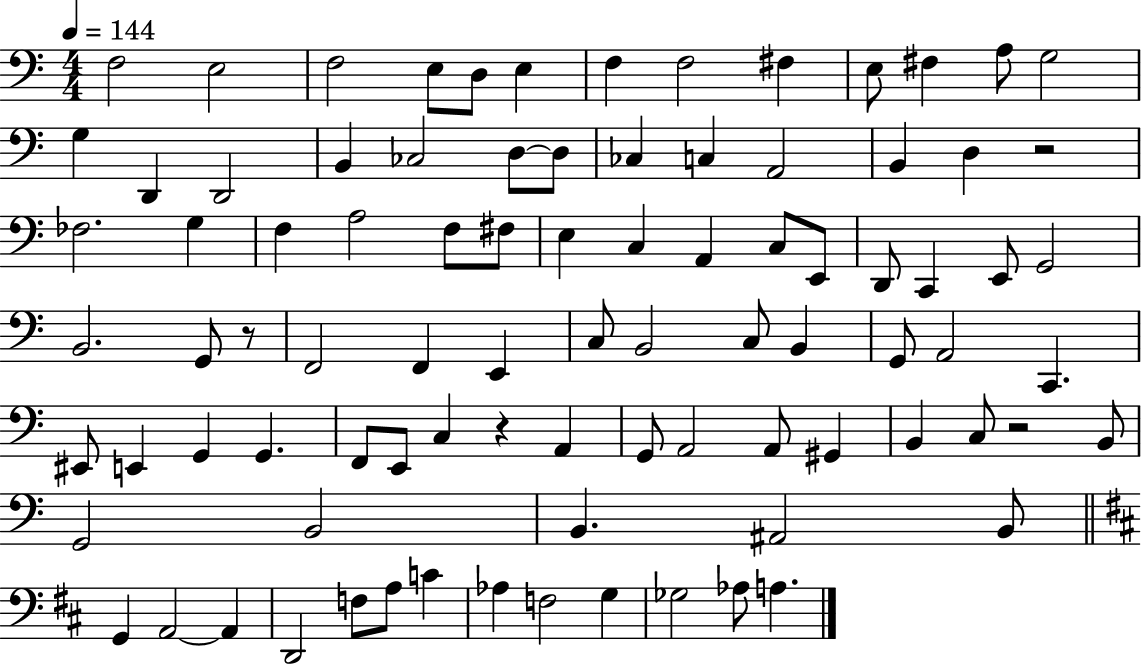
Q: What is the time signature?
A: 4/4